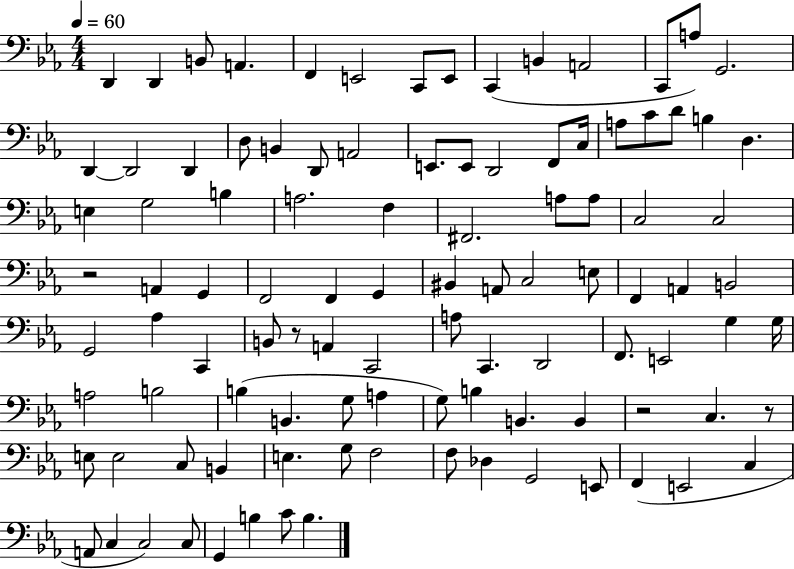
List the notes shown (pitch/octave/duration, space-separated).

D2/q D2/q B2/e A2/q. F2/q E2/h C2/e E2/e C2/q B2/q A2/h C2/e A3/e G2/h. D2/q D2/h D2/q D3/e B2/q D2/e A2/h E2/e. E2/e D2/h F2/e C3/s A3/e C4/e D4/e B3/q D3/q. E3/q G3/h B3/q A3/h. F3/q F#2/h. A3/e A3/e C3/h C3/h R/h A2/q G2/q F2/h F2/q G2/q B#2/q A2/e C3/h E3/e F2/q A2/q B2/h G2/h Ab3/q C2/q B2/e R/e A2/q C2/h A3/e C2/q. D2/h F2/e. E2/h G3/q G3/s A3/h B3/h B3/q B2/q. G3/e A3/q G3/e B3/q B2/q. B2/q R/h C3/q. R/e E3/e E3/h C3/e B2/q E3/q. G3/e F3/h F3/e Db3/q G2/h E2/e F2/q E2/h C3/q A2/e C3/q C3/h C3/e G2/q B3/q C4/e B3/q.